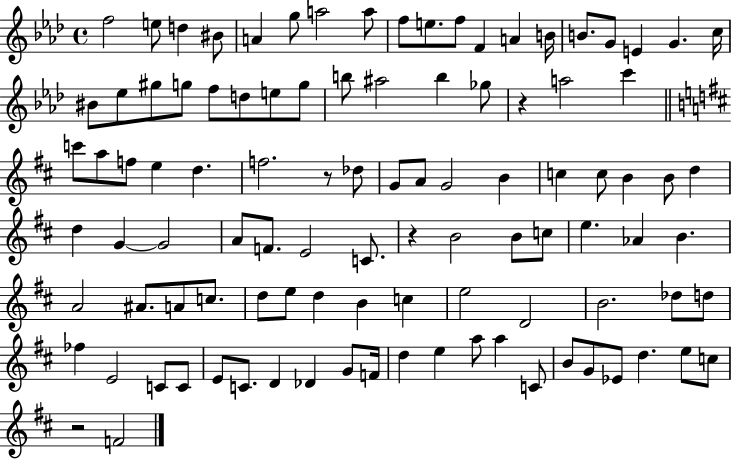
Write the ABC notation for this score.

X:1
T:
M:C
L:1/8
K:Ab
f4 =e =d2 ^B | =A2 g =a4 =a | f =e3/2 f F2 =A2 =B/2 | =B3/2 G =E2 G3 c/2 |
^B e ^g =g f =d =e =g | =b ^a4 =b2 _g | z2 =a4 c'2 ||
K:D
=c' a =f e2 d3 | =f6 z _d | G A G4 B2 | =c2 =c B2 B d2 |
d2 G2- G4 | A =F3/2 E4 =C3/2 | z2 B4 B =c | e3 _A2 B3 |
A4 ^A3/2 =A =c3/2 | d e d2 B2 =c2 | e4 D4 | B6 _d =d |
_f2 E4 =C =C | E =C3/2 D2 _D2 G =F/2 | d2 e2 a a2 =C | B G _E d3 =e =c |
z4 =F4 |]